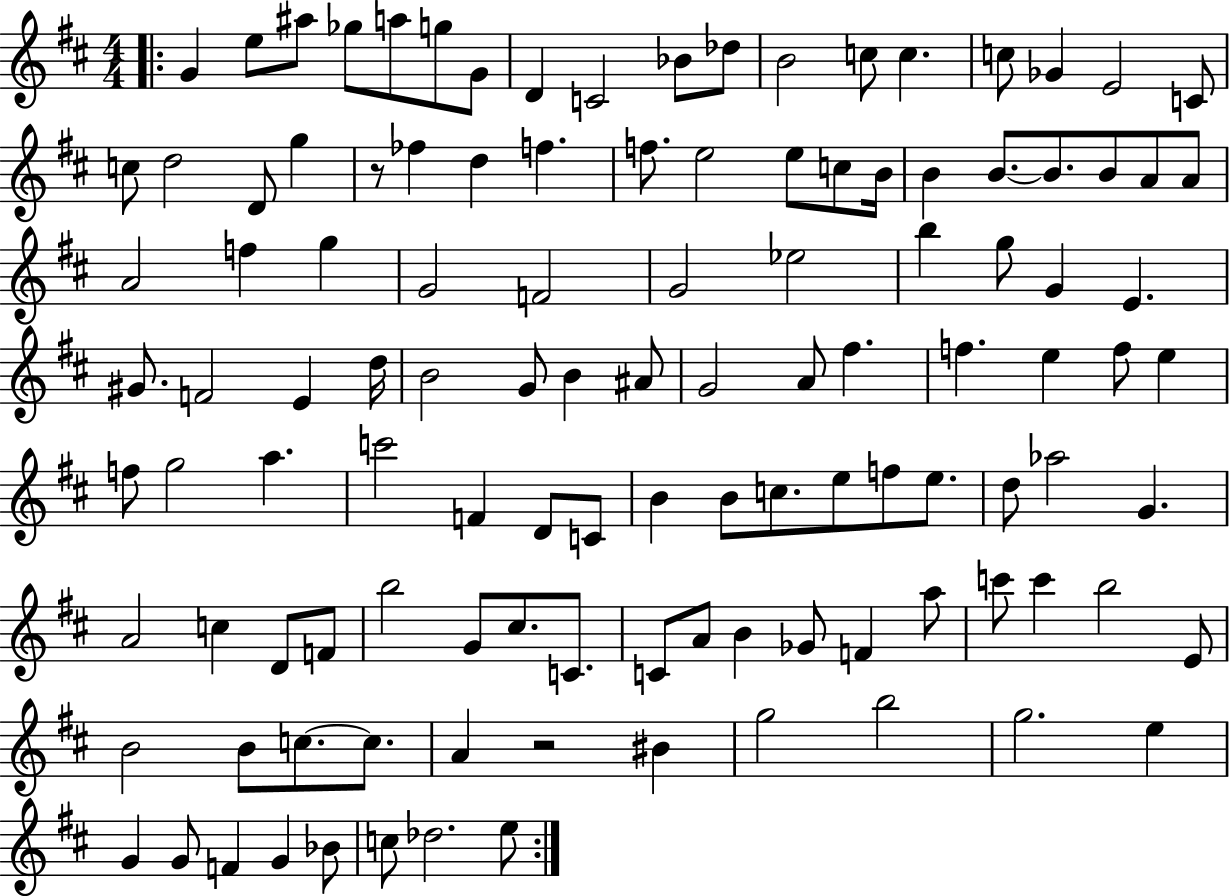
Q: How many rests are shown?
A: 2